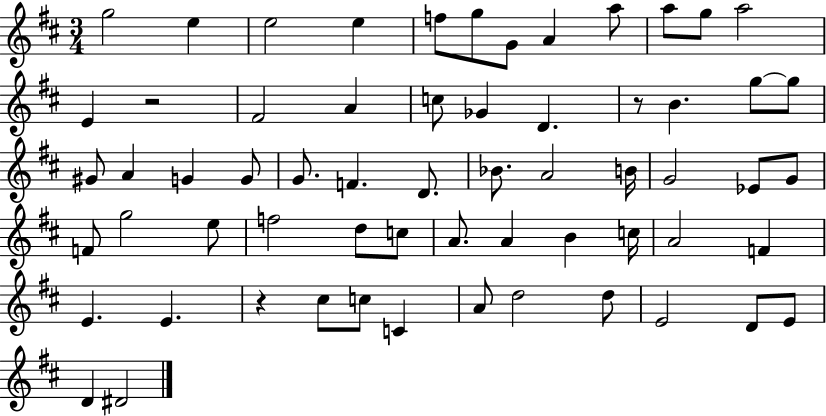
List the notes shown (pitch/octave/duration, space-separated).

G5/h E5/q E5/h E5/q F5/e G5/e G4/e A4/q A5/e A5/e G5/e A5/h E4/q R/h F#4/h A4/q C5/e Gb4/q D4/q. R/e B4/q. G5/e G5/e G#4/e A4/q G4/q G4/e G4/e. F4/q. D4/e. Bb4/e. A4/h B4/s G4/h Eb4/e G4/e F4/e G5/h E5/e F5/h D5/e C5/e A4/e. A4/q B4/q C5/s A4/h F4/q E4/q. E4/q. R/q C#5/e C5/e C4/q A4/e D5/h D5/e E4/h D4/e E4/e D4/q D#4/h